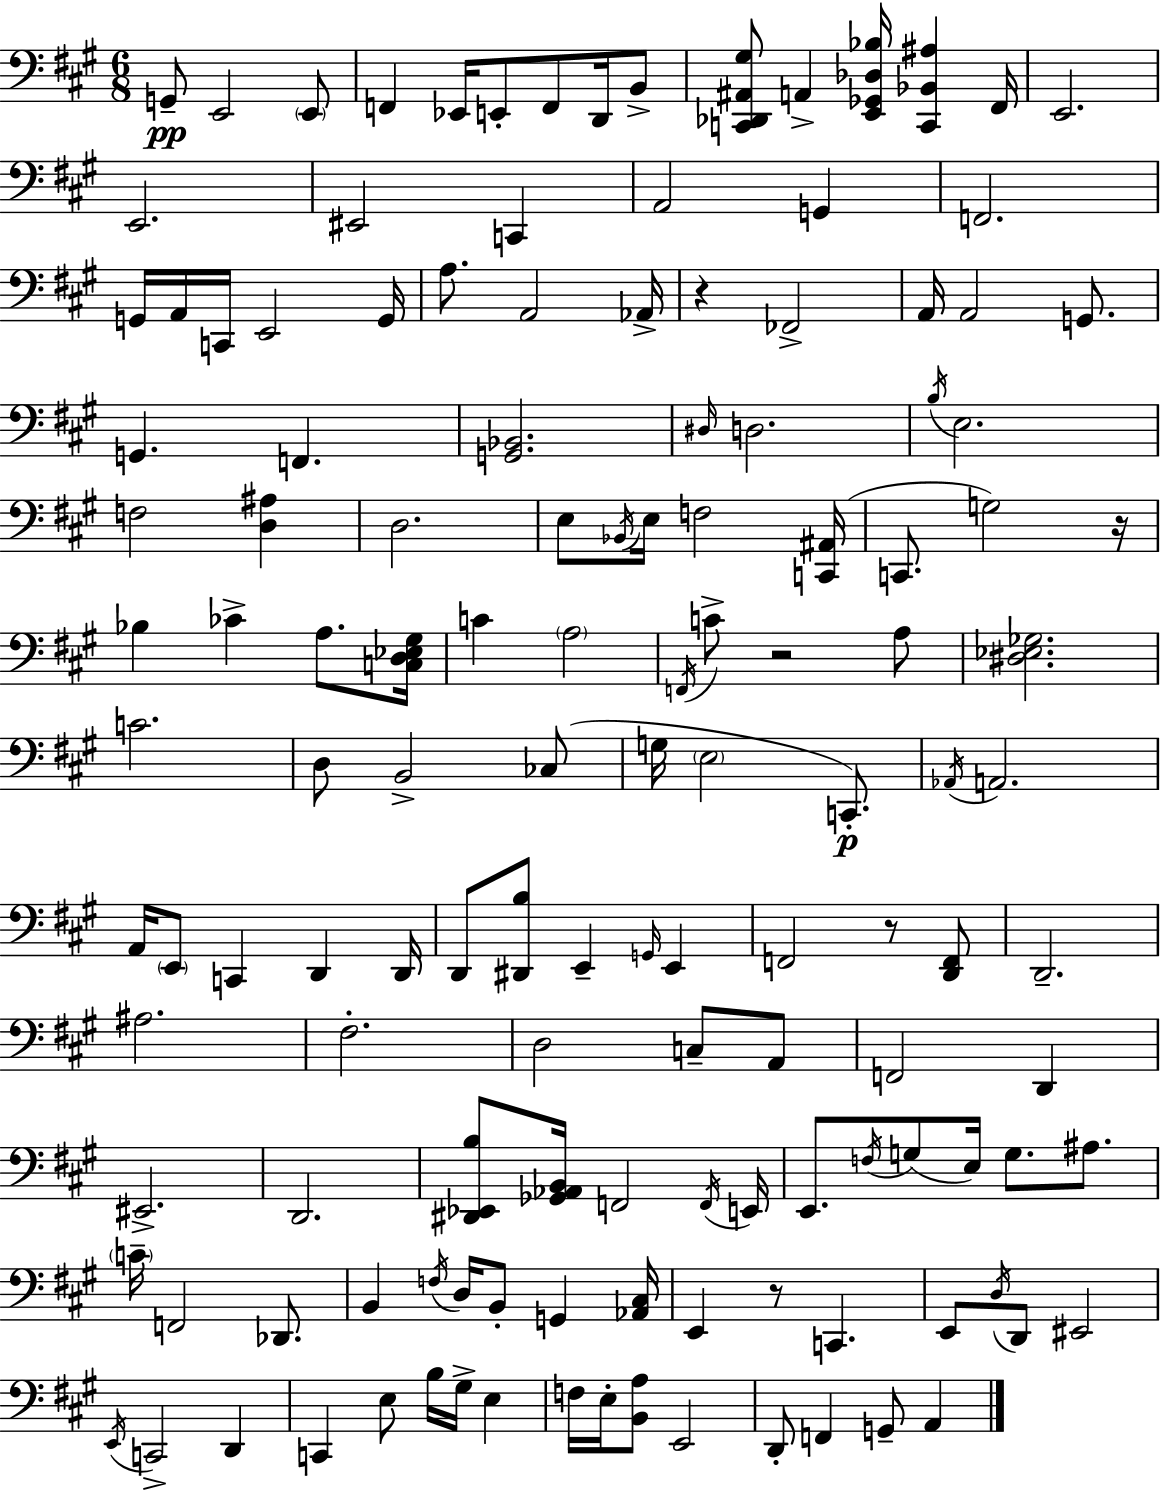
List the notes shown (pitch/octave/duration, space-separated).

G2/e E2/h E2/e F2/q Eb2/s E2/e F2/e D2/s B2/e [C2,Db2,A#2,G#3]/e A2/q [E2,Gb2,Db3,Bb3]/s [C2,Bb2,A#3]/q F#2/s E2/h. E2/h. E#2/h C2/q A2/h G2/q F2/h. G2/s A2/s C2/s E2/h G2/s A3/e. A2/h Ab2/s R/q Fb2/h A2/s A2/h G2/e. G2/q. F2/q. [G2,Bb2]/h. {D#3/s} D3/h. {B3/s} E3/h. F3/h [D3,A#3]/q D3/h. E3/e {Bb2/s} E3/s F3/h [C2,A#2]/s C2/e. G3/h R/s Bb3/q Cb4/q A3/e. [C3,D3,Eb3,G#3]/s C4/q A3/h {F2/s} C4/e R/h A3/e [D#3,Eb3,Gb3]/h. C4/h. D3/e B2/h Cb3/e G3/s E3/h C2/e. {Ab2/s} A2/h. A2/s E2/e C2/q D2/q D2/s D2/e [D#2,B3]/e E2/q {G2/s} E2/q F2/h R/e [D2,F2]/e D2/h. A#3/h. F#3/h. D3/h C3/e A2/e F2/h D2/q E#2/h. D2/h. [D#2,Eb2,B3]/e [Gb2,Ab2,B2]/s F2/h {F2/s} E2/s E2/e. {F3/s} G3/e E3/s G3/e. A#3/e. C4/s F2/h Db2/e. B2/q {F3/s} D3/s B2/e G2/q [Ab2,C#3]/s E2/q R/e C2/q. E2/e {D3/s} D2/e E#2/h {E2/s} C2/h D2/q C2/q E3/e B3/s G#3/s E3/q F3/s E3/s [B2,A3]/e E2/h D2/e F2/q G2/e A2/q